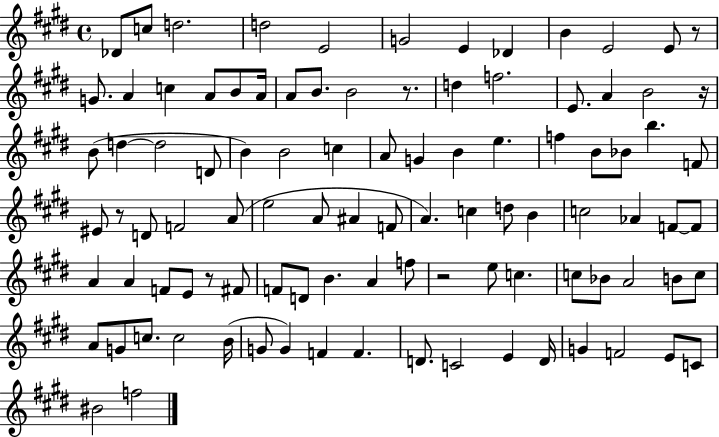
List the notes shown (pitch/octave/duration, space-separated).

Db4/e C5/e D5/h. D5/h E4/h G4/h E4/q Db4/q B4/q E4/h E4/e R/e G4/e. A4/q C5/q A4/e B4/e A4/s A4/e B4/e. B4/h R/e. D5/q F5/h. E4/e. A4/q B4/h R/s B4/e D5/q D5/h D4/e B4/q B4/h C5/q A4/e G4/q B4/q E5/q. F5/q B4/e Bb4/e B5/q. F4/e E#4/e R/e D4/e F4/h A4/e E5/h A4/e A#4/q F4/e A4/q. C5/q D5/e B4/q C5/h Ab4/q F4/e F4/e A4/q A4/q F4/e E4/e R/e F#4/e F4/e D4/e B4/q. A4/q F5/e R/h E5/e C5/q. C5/e Bb4/e A4/h B4/e C5/e A4/e G4/e C5/e. C5/h B4/s G4/e G4/q F4/q F4/q. D4/e. C4/h E4/q D4/s G4/q F4/h E4/e C4/e B#4/h F5/h